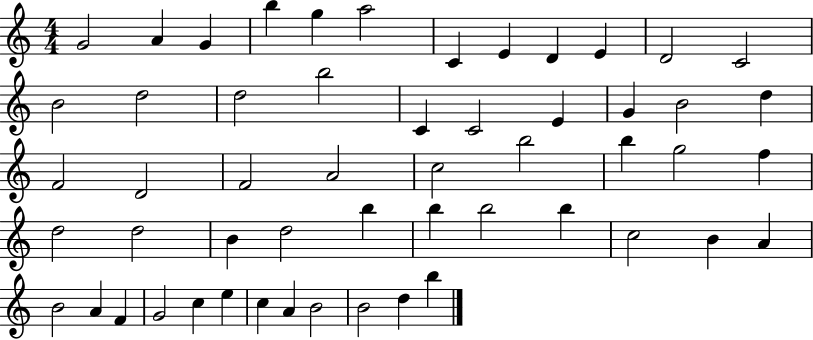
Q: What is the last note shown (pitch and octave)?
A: B5